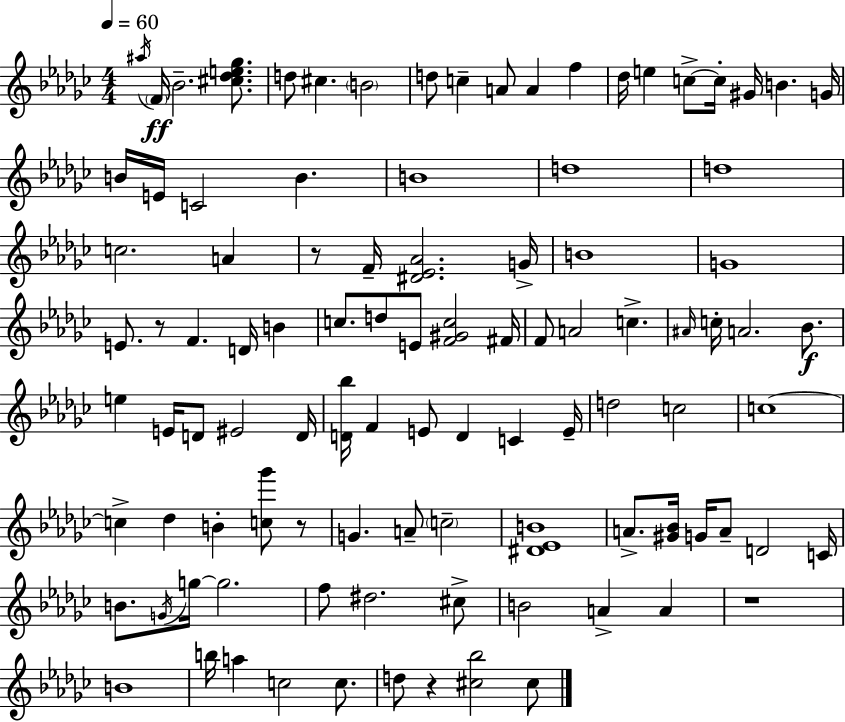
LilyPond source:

{
  \clef treble
  \numericTimeSignature
  \time 4/4
  \key ees \minor
  \tempo 4 = 60
  \acciaccatura { ais''16 }\ff \parenthesize f'16 bes'2.-- <cis'' des'' e'' ges''>8. | d''8 cis''4. \parenthesize b'2 | d''8 c''4-- a'8 a'4 f''4 | des''16 e''4 c''8->~ c''16-. gis'16 b'4. g'16 | \break b'16 e'16 c'2 b'4. | b'1 | d''1 | d''1 | \break c''2. a'4 | r8 f'16-- <dis' ees' aes'>2. g'16-> | b'1 | g'1 | \break e'8. r8 f'4. d'16 b'4 | c''8. d''8 e'8 <f' gis' c''>2 fis'16 | f'8 a'2 c''4.-> | \grace { ais'16 } c''16-. a'2. bes'8.\f | \break e''4 e'16 d'8 eis'2 d'16 | <d' bes''>16 f'4 e'8 d'4 c'4 e'16-- | d''2 c''2 | c''1~ | \break c''4-> des''4 b'4-. <c'' ges'''>8 r8 | g'4. a'8-- \parenthesize c''2-- | <dis' ees' b'>1 | a'8.-> <gis' bes'>16 g'16 a'8-- d'2 c'16 | \break b'8. \acciaccatura { g'16 } g''16~ g''2. | f''8 dis''2. cis''8-> | b'2 a'4-> a'4 | r1 | \break b'1 | b''16 a''4 c''2 c''8. | d''8 r4 <cis'' bes''>2 cis''8 | \bar "|."
}